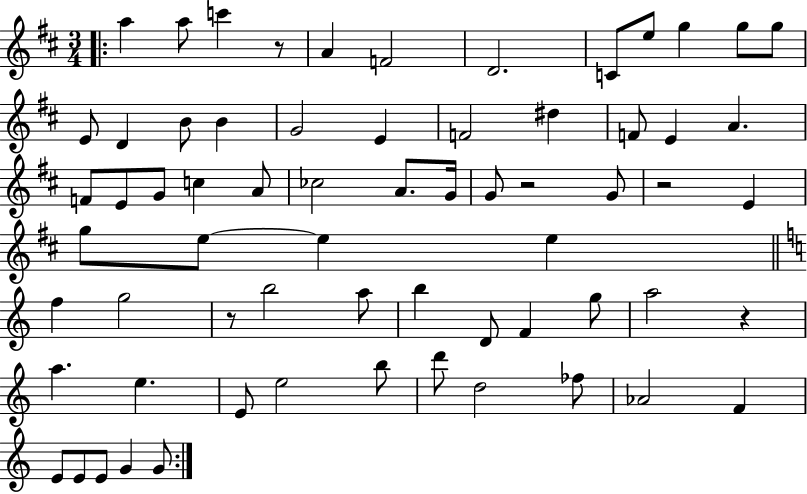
A5/q A5/e C6/q R/e A4/q F4/h D4/h. C4/e E5/e G5/q G5/e G5/e E4/e D4/q B4/e B4/q G4/h E4/q F4/h D#5/q F4/e E4/q A4/q. F4/e E4/e G4/e C5/q A4/e Cb5/h A4/e. G4/s G4/e R/h G4/e R/h E4/q G5/e E5/e E5/q E5/q F5/q G5/h R/e B5/h A5/e B5/q D4/e F4/q G5/e A5/h R/q A5/q. E5/q. E4/e E5/h B5/e D6/e D5/h Fb5/e Ab4/h F4/q E4/e E4/e E4/e G4/q G4/e